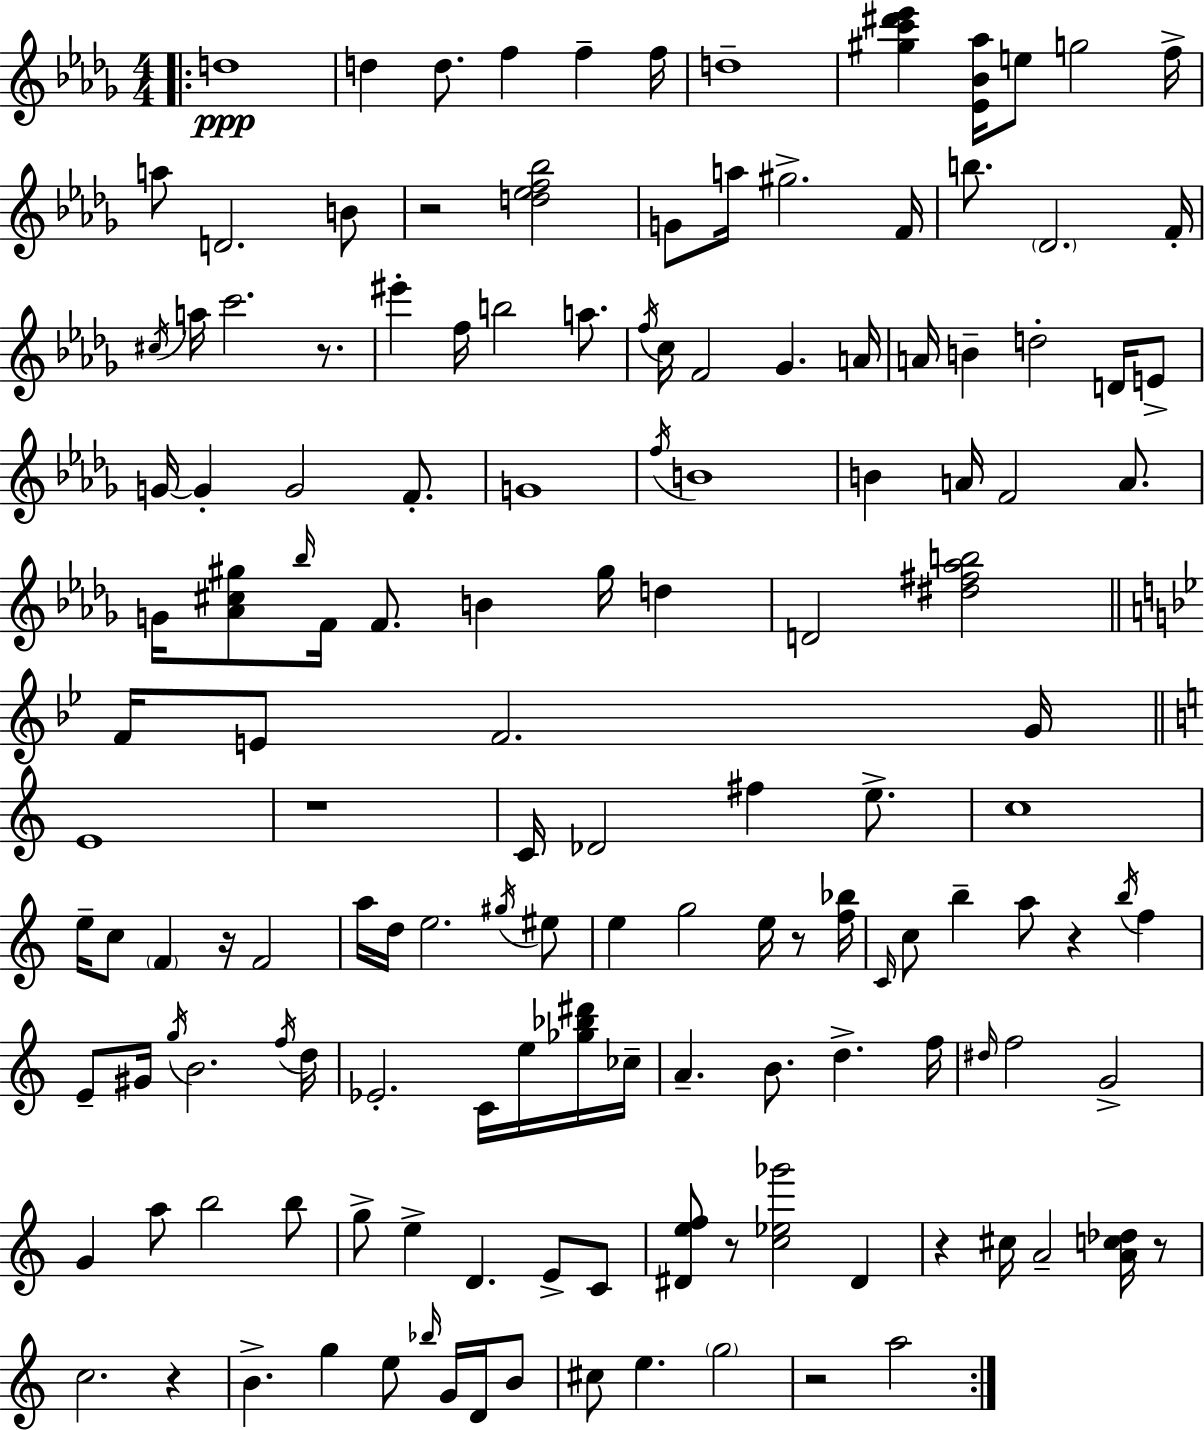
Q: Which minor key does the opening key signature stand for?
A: Bb minor